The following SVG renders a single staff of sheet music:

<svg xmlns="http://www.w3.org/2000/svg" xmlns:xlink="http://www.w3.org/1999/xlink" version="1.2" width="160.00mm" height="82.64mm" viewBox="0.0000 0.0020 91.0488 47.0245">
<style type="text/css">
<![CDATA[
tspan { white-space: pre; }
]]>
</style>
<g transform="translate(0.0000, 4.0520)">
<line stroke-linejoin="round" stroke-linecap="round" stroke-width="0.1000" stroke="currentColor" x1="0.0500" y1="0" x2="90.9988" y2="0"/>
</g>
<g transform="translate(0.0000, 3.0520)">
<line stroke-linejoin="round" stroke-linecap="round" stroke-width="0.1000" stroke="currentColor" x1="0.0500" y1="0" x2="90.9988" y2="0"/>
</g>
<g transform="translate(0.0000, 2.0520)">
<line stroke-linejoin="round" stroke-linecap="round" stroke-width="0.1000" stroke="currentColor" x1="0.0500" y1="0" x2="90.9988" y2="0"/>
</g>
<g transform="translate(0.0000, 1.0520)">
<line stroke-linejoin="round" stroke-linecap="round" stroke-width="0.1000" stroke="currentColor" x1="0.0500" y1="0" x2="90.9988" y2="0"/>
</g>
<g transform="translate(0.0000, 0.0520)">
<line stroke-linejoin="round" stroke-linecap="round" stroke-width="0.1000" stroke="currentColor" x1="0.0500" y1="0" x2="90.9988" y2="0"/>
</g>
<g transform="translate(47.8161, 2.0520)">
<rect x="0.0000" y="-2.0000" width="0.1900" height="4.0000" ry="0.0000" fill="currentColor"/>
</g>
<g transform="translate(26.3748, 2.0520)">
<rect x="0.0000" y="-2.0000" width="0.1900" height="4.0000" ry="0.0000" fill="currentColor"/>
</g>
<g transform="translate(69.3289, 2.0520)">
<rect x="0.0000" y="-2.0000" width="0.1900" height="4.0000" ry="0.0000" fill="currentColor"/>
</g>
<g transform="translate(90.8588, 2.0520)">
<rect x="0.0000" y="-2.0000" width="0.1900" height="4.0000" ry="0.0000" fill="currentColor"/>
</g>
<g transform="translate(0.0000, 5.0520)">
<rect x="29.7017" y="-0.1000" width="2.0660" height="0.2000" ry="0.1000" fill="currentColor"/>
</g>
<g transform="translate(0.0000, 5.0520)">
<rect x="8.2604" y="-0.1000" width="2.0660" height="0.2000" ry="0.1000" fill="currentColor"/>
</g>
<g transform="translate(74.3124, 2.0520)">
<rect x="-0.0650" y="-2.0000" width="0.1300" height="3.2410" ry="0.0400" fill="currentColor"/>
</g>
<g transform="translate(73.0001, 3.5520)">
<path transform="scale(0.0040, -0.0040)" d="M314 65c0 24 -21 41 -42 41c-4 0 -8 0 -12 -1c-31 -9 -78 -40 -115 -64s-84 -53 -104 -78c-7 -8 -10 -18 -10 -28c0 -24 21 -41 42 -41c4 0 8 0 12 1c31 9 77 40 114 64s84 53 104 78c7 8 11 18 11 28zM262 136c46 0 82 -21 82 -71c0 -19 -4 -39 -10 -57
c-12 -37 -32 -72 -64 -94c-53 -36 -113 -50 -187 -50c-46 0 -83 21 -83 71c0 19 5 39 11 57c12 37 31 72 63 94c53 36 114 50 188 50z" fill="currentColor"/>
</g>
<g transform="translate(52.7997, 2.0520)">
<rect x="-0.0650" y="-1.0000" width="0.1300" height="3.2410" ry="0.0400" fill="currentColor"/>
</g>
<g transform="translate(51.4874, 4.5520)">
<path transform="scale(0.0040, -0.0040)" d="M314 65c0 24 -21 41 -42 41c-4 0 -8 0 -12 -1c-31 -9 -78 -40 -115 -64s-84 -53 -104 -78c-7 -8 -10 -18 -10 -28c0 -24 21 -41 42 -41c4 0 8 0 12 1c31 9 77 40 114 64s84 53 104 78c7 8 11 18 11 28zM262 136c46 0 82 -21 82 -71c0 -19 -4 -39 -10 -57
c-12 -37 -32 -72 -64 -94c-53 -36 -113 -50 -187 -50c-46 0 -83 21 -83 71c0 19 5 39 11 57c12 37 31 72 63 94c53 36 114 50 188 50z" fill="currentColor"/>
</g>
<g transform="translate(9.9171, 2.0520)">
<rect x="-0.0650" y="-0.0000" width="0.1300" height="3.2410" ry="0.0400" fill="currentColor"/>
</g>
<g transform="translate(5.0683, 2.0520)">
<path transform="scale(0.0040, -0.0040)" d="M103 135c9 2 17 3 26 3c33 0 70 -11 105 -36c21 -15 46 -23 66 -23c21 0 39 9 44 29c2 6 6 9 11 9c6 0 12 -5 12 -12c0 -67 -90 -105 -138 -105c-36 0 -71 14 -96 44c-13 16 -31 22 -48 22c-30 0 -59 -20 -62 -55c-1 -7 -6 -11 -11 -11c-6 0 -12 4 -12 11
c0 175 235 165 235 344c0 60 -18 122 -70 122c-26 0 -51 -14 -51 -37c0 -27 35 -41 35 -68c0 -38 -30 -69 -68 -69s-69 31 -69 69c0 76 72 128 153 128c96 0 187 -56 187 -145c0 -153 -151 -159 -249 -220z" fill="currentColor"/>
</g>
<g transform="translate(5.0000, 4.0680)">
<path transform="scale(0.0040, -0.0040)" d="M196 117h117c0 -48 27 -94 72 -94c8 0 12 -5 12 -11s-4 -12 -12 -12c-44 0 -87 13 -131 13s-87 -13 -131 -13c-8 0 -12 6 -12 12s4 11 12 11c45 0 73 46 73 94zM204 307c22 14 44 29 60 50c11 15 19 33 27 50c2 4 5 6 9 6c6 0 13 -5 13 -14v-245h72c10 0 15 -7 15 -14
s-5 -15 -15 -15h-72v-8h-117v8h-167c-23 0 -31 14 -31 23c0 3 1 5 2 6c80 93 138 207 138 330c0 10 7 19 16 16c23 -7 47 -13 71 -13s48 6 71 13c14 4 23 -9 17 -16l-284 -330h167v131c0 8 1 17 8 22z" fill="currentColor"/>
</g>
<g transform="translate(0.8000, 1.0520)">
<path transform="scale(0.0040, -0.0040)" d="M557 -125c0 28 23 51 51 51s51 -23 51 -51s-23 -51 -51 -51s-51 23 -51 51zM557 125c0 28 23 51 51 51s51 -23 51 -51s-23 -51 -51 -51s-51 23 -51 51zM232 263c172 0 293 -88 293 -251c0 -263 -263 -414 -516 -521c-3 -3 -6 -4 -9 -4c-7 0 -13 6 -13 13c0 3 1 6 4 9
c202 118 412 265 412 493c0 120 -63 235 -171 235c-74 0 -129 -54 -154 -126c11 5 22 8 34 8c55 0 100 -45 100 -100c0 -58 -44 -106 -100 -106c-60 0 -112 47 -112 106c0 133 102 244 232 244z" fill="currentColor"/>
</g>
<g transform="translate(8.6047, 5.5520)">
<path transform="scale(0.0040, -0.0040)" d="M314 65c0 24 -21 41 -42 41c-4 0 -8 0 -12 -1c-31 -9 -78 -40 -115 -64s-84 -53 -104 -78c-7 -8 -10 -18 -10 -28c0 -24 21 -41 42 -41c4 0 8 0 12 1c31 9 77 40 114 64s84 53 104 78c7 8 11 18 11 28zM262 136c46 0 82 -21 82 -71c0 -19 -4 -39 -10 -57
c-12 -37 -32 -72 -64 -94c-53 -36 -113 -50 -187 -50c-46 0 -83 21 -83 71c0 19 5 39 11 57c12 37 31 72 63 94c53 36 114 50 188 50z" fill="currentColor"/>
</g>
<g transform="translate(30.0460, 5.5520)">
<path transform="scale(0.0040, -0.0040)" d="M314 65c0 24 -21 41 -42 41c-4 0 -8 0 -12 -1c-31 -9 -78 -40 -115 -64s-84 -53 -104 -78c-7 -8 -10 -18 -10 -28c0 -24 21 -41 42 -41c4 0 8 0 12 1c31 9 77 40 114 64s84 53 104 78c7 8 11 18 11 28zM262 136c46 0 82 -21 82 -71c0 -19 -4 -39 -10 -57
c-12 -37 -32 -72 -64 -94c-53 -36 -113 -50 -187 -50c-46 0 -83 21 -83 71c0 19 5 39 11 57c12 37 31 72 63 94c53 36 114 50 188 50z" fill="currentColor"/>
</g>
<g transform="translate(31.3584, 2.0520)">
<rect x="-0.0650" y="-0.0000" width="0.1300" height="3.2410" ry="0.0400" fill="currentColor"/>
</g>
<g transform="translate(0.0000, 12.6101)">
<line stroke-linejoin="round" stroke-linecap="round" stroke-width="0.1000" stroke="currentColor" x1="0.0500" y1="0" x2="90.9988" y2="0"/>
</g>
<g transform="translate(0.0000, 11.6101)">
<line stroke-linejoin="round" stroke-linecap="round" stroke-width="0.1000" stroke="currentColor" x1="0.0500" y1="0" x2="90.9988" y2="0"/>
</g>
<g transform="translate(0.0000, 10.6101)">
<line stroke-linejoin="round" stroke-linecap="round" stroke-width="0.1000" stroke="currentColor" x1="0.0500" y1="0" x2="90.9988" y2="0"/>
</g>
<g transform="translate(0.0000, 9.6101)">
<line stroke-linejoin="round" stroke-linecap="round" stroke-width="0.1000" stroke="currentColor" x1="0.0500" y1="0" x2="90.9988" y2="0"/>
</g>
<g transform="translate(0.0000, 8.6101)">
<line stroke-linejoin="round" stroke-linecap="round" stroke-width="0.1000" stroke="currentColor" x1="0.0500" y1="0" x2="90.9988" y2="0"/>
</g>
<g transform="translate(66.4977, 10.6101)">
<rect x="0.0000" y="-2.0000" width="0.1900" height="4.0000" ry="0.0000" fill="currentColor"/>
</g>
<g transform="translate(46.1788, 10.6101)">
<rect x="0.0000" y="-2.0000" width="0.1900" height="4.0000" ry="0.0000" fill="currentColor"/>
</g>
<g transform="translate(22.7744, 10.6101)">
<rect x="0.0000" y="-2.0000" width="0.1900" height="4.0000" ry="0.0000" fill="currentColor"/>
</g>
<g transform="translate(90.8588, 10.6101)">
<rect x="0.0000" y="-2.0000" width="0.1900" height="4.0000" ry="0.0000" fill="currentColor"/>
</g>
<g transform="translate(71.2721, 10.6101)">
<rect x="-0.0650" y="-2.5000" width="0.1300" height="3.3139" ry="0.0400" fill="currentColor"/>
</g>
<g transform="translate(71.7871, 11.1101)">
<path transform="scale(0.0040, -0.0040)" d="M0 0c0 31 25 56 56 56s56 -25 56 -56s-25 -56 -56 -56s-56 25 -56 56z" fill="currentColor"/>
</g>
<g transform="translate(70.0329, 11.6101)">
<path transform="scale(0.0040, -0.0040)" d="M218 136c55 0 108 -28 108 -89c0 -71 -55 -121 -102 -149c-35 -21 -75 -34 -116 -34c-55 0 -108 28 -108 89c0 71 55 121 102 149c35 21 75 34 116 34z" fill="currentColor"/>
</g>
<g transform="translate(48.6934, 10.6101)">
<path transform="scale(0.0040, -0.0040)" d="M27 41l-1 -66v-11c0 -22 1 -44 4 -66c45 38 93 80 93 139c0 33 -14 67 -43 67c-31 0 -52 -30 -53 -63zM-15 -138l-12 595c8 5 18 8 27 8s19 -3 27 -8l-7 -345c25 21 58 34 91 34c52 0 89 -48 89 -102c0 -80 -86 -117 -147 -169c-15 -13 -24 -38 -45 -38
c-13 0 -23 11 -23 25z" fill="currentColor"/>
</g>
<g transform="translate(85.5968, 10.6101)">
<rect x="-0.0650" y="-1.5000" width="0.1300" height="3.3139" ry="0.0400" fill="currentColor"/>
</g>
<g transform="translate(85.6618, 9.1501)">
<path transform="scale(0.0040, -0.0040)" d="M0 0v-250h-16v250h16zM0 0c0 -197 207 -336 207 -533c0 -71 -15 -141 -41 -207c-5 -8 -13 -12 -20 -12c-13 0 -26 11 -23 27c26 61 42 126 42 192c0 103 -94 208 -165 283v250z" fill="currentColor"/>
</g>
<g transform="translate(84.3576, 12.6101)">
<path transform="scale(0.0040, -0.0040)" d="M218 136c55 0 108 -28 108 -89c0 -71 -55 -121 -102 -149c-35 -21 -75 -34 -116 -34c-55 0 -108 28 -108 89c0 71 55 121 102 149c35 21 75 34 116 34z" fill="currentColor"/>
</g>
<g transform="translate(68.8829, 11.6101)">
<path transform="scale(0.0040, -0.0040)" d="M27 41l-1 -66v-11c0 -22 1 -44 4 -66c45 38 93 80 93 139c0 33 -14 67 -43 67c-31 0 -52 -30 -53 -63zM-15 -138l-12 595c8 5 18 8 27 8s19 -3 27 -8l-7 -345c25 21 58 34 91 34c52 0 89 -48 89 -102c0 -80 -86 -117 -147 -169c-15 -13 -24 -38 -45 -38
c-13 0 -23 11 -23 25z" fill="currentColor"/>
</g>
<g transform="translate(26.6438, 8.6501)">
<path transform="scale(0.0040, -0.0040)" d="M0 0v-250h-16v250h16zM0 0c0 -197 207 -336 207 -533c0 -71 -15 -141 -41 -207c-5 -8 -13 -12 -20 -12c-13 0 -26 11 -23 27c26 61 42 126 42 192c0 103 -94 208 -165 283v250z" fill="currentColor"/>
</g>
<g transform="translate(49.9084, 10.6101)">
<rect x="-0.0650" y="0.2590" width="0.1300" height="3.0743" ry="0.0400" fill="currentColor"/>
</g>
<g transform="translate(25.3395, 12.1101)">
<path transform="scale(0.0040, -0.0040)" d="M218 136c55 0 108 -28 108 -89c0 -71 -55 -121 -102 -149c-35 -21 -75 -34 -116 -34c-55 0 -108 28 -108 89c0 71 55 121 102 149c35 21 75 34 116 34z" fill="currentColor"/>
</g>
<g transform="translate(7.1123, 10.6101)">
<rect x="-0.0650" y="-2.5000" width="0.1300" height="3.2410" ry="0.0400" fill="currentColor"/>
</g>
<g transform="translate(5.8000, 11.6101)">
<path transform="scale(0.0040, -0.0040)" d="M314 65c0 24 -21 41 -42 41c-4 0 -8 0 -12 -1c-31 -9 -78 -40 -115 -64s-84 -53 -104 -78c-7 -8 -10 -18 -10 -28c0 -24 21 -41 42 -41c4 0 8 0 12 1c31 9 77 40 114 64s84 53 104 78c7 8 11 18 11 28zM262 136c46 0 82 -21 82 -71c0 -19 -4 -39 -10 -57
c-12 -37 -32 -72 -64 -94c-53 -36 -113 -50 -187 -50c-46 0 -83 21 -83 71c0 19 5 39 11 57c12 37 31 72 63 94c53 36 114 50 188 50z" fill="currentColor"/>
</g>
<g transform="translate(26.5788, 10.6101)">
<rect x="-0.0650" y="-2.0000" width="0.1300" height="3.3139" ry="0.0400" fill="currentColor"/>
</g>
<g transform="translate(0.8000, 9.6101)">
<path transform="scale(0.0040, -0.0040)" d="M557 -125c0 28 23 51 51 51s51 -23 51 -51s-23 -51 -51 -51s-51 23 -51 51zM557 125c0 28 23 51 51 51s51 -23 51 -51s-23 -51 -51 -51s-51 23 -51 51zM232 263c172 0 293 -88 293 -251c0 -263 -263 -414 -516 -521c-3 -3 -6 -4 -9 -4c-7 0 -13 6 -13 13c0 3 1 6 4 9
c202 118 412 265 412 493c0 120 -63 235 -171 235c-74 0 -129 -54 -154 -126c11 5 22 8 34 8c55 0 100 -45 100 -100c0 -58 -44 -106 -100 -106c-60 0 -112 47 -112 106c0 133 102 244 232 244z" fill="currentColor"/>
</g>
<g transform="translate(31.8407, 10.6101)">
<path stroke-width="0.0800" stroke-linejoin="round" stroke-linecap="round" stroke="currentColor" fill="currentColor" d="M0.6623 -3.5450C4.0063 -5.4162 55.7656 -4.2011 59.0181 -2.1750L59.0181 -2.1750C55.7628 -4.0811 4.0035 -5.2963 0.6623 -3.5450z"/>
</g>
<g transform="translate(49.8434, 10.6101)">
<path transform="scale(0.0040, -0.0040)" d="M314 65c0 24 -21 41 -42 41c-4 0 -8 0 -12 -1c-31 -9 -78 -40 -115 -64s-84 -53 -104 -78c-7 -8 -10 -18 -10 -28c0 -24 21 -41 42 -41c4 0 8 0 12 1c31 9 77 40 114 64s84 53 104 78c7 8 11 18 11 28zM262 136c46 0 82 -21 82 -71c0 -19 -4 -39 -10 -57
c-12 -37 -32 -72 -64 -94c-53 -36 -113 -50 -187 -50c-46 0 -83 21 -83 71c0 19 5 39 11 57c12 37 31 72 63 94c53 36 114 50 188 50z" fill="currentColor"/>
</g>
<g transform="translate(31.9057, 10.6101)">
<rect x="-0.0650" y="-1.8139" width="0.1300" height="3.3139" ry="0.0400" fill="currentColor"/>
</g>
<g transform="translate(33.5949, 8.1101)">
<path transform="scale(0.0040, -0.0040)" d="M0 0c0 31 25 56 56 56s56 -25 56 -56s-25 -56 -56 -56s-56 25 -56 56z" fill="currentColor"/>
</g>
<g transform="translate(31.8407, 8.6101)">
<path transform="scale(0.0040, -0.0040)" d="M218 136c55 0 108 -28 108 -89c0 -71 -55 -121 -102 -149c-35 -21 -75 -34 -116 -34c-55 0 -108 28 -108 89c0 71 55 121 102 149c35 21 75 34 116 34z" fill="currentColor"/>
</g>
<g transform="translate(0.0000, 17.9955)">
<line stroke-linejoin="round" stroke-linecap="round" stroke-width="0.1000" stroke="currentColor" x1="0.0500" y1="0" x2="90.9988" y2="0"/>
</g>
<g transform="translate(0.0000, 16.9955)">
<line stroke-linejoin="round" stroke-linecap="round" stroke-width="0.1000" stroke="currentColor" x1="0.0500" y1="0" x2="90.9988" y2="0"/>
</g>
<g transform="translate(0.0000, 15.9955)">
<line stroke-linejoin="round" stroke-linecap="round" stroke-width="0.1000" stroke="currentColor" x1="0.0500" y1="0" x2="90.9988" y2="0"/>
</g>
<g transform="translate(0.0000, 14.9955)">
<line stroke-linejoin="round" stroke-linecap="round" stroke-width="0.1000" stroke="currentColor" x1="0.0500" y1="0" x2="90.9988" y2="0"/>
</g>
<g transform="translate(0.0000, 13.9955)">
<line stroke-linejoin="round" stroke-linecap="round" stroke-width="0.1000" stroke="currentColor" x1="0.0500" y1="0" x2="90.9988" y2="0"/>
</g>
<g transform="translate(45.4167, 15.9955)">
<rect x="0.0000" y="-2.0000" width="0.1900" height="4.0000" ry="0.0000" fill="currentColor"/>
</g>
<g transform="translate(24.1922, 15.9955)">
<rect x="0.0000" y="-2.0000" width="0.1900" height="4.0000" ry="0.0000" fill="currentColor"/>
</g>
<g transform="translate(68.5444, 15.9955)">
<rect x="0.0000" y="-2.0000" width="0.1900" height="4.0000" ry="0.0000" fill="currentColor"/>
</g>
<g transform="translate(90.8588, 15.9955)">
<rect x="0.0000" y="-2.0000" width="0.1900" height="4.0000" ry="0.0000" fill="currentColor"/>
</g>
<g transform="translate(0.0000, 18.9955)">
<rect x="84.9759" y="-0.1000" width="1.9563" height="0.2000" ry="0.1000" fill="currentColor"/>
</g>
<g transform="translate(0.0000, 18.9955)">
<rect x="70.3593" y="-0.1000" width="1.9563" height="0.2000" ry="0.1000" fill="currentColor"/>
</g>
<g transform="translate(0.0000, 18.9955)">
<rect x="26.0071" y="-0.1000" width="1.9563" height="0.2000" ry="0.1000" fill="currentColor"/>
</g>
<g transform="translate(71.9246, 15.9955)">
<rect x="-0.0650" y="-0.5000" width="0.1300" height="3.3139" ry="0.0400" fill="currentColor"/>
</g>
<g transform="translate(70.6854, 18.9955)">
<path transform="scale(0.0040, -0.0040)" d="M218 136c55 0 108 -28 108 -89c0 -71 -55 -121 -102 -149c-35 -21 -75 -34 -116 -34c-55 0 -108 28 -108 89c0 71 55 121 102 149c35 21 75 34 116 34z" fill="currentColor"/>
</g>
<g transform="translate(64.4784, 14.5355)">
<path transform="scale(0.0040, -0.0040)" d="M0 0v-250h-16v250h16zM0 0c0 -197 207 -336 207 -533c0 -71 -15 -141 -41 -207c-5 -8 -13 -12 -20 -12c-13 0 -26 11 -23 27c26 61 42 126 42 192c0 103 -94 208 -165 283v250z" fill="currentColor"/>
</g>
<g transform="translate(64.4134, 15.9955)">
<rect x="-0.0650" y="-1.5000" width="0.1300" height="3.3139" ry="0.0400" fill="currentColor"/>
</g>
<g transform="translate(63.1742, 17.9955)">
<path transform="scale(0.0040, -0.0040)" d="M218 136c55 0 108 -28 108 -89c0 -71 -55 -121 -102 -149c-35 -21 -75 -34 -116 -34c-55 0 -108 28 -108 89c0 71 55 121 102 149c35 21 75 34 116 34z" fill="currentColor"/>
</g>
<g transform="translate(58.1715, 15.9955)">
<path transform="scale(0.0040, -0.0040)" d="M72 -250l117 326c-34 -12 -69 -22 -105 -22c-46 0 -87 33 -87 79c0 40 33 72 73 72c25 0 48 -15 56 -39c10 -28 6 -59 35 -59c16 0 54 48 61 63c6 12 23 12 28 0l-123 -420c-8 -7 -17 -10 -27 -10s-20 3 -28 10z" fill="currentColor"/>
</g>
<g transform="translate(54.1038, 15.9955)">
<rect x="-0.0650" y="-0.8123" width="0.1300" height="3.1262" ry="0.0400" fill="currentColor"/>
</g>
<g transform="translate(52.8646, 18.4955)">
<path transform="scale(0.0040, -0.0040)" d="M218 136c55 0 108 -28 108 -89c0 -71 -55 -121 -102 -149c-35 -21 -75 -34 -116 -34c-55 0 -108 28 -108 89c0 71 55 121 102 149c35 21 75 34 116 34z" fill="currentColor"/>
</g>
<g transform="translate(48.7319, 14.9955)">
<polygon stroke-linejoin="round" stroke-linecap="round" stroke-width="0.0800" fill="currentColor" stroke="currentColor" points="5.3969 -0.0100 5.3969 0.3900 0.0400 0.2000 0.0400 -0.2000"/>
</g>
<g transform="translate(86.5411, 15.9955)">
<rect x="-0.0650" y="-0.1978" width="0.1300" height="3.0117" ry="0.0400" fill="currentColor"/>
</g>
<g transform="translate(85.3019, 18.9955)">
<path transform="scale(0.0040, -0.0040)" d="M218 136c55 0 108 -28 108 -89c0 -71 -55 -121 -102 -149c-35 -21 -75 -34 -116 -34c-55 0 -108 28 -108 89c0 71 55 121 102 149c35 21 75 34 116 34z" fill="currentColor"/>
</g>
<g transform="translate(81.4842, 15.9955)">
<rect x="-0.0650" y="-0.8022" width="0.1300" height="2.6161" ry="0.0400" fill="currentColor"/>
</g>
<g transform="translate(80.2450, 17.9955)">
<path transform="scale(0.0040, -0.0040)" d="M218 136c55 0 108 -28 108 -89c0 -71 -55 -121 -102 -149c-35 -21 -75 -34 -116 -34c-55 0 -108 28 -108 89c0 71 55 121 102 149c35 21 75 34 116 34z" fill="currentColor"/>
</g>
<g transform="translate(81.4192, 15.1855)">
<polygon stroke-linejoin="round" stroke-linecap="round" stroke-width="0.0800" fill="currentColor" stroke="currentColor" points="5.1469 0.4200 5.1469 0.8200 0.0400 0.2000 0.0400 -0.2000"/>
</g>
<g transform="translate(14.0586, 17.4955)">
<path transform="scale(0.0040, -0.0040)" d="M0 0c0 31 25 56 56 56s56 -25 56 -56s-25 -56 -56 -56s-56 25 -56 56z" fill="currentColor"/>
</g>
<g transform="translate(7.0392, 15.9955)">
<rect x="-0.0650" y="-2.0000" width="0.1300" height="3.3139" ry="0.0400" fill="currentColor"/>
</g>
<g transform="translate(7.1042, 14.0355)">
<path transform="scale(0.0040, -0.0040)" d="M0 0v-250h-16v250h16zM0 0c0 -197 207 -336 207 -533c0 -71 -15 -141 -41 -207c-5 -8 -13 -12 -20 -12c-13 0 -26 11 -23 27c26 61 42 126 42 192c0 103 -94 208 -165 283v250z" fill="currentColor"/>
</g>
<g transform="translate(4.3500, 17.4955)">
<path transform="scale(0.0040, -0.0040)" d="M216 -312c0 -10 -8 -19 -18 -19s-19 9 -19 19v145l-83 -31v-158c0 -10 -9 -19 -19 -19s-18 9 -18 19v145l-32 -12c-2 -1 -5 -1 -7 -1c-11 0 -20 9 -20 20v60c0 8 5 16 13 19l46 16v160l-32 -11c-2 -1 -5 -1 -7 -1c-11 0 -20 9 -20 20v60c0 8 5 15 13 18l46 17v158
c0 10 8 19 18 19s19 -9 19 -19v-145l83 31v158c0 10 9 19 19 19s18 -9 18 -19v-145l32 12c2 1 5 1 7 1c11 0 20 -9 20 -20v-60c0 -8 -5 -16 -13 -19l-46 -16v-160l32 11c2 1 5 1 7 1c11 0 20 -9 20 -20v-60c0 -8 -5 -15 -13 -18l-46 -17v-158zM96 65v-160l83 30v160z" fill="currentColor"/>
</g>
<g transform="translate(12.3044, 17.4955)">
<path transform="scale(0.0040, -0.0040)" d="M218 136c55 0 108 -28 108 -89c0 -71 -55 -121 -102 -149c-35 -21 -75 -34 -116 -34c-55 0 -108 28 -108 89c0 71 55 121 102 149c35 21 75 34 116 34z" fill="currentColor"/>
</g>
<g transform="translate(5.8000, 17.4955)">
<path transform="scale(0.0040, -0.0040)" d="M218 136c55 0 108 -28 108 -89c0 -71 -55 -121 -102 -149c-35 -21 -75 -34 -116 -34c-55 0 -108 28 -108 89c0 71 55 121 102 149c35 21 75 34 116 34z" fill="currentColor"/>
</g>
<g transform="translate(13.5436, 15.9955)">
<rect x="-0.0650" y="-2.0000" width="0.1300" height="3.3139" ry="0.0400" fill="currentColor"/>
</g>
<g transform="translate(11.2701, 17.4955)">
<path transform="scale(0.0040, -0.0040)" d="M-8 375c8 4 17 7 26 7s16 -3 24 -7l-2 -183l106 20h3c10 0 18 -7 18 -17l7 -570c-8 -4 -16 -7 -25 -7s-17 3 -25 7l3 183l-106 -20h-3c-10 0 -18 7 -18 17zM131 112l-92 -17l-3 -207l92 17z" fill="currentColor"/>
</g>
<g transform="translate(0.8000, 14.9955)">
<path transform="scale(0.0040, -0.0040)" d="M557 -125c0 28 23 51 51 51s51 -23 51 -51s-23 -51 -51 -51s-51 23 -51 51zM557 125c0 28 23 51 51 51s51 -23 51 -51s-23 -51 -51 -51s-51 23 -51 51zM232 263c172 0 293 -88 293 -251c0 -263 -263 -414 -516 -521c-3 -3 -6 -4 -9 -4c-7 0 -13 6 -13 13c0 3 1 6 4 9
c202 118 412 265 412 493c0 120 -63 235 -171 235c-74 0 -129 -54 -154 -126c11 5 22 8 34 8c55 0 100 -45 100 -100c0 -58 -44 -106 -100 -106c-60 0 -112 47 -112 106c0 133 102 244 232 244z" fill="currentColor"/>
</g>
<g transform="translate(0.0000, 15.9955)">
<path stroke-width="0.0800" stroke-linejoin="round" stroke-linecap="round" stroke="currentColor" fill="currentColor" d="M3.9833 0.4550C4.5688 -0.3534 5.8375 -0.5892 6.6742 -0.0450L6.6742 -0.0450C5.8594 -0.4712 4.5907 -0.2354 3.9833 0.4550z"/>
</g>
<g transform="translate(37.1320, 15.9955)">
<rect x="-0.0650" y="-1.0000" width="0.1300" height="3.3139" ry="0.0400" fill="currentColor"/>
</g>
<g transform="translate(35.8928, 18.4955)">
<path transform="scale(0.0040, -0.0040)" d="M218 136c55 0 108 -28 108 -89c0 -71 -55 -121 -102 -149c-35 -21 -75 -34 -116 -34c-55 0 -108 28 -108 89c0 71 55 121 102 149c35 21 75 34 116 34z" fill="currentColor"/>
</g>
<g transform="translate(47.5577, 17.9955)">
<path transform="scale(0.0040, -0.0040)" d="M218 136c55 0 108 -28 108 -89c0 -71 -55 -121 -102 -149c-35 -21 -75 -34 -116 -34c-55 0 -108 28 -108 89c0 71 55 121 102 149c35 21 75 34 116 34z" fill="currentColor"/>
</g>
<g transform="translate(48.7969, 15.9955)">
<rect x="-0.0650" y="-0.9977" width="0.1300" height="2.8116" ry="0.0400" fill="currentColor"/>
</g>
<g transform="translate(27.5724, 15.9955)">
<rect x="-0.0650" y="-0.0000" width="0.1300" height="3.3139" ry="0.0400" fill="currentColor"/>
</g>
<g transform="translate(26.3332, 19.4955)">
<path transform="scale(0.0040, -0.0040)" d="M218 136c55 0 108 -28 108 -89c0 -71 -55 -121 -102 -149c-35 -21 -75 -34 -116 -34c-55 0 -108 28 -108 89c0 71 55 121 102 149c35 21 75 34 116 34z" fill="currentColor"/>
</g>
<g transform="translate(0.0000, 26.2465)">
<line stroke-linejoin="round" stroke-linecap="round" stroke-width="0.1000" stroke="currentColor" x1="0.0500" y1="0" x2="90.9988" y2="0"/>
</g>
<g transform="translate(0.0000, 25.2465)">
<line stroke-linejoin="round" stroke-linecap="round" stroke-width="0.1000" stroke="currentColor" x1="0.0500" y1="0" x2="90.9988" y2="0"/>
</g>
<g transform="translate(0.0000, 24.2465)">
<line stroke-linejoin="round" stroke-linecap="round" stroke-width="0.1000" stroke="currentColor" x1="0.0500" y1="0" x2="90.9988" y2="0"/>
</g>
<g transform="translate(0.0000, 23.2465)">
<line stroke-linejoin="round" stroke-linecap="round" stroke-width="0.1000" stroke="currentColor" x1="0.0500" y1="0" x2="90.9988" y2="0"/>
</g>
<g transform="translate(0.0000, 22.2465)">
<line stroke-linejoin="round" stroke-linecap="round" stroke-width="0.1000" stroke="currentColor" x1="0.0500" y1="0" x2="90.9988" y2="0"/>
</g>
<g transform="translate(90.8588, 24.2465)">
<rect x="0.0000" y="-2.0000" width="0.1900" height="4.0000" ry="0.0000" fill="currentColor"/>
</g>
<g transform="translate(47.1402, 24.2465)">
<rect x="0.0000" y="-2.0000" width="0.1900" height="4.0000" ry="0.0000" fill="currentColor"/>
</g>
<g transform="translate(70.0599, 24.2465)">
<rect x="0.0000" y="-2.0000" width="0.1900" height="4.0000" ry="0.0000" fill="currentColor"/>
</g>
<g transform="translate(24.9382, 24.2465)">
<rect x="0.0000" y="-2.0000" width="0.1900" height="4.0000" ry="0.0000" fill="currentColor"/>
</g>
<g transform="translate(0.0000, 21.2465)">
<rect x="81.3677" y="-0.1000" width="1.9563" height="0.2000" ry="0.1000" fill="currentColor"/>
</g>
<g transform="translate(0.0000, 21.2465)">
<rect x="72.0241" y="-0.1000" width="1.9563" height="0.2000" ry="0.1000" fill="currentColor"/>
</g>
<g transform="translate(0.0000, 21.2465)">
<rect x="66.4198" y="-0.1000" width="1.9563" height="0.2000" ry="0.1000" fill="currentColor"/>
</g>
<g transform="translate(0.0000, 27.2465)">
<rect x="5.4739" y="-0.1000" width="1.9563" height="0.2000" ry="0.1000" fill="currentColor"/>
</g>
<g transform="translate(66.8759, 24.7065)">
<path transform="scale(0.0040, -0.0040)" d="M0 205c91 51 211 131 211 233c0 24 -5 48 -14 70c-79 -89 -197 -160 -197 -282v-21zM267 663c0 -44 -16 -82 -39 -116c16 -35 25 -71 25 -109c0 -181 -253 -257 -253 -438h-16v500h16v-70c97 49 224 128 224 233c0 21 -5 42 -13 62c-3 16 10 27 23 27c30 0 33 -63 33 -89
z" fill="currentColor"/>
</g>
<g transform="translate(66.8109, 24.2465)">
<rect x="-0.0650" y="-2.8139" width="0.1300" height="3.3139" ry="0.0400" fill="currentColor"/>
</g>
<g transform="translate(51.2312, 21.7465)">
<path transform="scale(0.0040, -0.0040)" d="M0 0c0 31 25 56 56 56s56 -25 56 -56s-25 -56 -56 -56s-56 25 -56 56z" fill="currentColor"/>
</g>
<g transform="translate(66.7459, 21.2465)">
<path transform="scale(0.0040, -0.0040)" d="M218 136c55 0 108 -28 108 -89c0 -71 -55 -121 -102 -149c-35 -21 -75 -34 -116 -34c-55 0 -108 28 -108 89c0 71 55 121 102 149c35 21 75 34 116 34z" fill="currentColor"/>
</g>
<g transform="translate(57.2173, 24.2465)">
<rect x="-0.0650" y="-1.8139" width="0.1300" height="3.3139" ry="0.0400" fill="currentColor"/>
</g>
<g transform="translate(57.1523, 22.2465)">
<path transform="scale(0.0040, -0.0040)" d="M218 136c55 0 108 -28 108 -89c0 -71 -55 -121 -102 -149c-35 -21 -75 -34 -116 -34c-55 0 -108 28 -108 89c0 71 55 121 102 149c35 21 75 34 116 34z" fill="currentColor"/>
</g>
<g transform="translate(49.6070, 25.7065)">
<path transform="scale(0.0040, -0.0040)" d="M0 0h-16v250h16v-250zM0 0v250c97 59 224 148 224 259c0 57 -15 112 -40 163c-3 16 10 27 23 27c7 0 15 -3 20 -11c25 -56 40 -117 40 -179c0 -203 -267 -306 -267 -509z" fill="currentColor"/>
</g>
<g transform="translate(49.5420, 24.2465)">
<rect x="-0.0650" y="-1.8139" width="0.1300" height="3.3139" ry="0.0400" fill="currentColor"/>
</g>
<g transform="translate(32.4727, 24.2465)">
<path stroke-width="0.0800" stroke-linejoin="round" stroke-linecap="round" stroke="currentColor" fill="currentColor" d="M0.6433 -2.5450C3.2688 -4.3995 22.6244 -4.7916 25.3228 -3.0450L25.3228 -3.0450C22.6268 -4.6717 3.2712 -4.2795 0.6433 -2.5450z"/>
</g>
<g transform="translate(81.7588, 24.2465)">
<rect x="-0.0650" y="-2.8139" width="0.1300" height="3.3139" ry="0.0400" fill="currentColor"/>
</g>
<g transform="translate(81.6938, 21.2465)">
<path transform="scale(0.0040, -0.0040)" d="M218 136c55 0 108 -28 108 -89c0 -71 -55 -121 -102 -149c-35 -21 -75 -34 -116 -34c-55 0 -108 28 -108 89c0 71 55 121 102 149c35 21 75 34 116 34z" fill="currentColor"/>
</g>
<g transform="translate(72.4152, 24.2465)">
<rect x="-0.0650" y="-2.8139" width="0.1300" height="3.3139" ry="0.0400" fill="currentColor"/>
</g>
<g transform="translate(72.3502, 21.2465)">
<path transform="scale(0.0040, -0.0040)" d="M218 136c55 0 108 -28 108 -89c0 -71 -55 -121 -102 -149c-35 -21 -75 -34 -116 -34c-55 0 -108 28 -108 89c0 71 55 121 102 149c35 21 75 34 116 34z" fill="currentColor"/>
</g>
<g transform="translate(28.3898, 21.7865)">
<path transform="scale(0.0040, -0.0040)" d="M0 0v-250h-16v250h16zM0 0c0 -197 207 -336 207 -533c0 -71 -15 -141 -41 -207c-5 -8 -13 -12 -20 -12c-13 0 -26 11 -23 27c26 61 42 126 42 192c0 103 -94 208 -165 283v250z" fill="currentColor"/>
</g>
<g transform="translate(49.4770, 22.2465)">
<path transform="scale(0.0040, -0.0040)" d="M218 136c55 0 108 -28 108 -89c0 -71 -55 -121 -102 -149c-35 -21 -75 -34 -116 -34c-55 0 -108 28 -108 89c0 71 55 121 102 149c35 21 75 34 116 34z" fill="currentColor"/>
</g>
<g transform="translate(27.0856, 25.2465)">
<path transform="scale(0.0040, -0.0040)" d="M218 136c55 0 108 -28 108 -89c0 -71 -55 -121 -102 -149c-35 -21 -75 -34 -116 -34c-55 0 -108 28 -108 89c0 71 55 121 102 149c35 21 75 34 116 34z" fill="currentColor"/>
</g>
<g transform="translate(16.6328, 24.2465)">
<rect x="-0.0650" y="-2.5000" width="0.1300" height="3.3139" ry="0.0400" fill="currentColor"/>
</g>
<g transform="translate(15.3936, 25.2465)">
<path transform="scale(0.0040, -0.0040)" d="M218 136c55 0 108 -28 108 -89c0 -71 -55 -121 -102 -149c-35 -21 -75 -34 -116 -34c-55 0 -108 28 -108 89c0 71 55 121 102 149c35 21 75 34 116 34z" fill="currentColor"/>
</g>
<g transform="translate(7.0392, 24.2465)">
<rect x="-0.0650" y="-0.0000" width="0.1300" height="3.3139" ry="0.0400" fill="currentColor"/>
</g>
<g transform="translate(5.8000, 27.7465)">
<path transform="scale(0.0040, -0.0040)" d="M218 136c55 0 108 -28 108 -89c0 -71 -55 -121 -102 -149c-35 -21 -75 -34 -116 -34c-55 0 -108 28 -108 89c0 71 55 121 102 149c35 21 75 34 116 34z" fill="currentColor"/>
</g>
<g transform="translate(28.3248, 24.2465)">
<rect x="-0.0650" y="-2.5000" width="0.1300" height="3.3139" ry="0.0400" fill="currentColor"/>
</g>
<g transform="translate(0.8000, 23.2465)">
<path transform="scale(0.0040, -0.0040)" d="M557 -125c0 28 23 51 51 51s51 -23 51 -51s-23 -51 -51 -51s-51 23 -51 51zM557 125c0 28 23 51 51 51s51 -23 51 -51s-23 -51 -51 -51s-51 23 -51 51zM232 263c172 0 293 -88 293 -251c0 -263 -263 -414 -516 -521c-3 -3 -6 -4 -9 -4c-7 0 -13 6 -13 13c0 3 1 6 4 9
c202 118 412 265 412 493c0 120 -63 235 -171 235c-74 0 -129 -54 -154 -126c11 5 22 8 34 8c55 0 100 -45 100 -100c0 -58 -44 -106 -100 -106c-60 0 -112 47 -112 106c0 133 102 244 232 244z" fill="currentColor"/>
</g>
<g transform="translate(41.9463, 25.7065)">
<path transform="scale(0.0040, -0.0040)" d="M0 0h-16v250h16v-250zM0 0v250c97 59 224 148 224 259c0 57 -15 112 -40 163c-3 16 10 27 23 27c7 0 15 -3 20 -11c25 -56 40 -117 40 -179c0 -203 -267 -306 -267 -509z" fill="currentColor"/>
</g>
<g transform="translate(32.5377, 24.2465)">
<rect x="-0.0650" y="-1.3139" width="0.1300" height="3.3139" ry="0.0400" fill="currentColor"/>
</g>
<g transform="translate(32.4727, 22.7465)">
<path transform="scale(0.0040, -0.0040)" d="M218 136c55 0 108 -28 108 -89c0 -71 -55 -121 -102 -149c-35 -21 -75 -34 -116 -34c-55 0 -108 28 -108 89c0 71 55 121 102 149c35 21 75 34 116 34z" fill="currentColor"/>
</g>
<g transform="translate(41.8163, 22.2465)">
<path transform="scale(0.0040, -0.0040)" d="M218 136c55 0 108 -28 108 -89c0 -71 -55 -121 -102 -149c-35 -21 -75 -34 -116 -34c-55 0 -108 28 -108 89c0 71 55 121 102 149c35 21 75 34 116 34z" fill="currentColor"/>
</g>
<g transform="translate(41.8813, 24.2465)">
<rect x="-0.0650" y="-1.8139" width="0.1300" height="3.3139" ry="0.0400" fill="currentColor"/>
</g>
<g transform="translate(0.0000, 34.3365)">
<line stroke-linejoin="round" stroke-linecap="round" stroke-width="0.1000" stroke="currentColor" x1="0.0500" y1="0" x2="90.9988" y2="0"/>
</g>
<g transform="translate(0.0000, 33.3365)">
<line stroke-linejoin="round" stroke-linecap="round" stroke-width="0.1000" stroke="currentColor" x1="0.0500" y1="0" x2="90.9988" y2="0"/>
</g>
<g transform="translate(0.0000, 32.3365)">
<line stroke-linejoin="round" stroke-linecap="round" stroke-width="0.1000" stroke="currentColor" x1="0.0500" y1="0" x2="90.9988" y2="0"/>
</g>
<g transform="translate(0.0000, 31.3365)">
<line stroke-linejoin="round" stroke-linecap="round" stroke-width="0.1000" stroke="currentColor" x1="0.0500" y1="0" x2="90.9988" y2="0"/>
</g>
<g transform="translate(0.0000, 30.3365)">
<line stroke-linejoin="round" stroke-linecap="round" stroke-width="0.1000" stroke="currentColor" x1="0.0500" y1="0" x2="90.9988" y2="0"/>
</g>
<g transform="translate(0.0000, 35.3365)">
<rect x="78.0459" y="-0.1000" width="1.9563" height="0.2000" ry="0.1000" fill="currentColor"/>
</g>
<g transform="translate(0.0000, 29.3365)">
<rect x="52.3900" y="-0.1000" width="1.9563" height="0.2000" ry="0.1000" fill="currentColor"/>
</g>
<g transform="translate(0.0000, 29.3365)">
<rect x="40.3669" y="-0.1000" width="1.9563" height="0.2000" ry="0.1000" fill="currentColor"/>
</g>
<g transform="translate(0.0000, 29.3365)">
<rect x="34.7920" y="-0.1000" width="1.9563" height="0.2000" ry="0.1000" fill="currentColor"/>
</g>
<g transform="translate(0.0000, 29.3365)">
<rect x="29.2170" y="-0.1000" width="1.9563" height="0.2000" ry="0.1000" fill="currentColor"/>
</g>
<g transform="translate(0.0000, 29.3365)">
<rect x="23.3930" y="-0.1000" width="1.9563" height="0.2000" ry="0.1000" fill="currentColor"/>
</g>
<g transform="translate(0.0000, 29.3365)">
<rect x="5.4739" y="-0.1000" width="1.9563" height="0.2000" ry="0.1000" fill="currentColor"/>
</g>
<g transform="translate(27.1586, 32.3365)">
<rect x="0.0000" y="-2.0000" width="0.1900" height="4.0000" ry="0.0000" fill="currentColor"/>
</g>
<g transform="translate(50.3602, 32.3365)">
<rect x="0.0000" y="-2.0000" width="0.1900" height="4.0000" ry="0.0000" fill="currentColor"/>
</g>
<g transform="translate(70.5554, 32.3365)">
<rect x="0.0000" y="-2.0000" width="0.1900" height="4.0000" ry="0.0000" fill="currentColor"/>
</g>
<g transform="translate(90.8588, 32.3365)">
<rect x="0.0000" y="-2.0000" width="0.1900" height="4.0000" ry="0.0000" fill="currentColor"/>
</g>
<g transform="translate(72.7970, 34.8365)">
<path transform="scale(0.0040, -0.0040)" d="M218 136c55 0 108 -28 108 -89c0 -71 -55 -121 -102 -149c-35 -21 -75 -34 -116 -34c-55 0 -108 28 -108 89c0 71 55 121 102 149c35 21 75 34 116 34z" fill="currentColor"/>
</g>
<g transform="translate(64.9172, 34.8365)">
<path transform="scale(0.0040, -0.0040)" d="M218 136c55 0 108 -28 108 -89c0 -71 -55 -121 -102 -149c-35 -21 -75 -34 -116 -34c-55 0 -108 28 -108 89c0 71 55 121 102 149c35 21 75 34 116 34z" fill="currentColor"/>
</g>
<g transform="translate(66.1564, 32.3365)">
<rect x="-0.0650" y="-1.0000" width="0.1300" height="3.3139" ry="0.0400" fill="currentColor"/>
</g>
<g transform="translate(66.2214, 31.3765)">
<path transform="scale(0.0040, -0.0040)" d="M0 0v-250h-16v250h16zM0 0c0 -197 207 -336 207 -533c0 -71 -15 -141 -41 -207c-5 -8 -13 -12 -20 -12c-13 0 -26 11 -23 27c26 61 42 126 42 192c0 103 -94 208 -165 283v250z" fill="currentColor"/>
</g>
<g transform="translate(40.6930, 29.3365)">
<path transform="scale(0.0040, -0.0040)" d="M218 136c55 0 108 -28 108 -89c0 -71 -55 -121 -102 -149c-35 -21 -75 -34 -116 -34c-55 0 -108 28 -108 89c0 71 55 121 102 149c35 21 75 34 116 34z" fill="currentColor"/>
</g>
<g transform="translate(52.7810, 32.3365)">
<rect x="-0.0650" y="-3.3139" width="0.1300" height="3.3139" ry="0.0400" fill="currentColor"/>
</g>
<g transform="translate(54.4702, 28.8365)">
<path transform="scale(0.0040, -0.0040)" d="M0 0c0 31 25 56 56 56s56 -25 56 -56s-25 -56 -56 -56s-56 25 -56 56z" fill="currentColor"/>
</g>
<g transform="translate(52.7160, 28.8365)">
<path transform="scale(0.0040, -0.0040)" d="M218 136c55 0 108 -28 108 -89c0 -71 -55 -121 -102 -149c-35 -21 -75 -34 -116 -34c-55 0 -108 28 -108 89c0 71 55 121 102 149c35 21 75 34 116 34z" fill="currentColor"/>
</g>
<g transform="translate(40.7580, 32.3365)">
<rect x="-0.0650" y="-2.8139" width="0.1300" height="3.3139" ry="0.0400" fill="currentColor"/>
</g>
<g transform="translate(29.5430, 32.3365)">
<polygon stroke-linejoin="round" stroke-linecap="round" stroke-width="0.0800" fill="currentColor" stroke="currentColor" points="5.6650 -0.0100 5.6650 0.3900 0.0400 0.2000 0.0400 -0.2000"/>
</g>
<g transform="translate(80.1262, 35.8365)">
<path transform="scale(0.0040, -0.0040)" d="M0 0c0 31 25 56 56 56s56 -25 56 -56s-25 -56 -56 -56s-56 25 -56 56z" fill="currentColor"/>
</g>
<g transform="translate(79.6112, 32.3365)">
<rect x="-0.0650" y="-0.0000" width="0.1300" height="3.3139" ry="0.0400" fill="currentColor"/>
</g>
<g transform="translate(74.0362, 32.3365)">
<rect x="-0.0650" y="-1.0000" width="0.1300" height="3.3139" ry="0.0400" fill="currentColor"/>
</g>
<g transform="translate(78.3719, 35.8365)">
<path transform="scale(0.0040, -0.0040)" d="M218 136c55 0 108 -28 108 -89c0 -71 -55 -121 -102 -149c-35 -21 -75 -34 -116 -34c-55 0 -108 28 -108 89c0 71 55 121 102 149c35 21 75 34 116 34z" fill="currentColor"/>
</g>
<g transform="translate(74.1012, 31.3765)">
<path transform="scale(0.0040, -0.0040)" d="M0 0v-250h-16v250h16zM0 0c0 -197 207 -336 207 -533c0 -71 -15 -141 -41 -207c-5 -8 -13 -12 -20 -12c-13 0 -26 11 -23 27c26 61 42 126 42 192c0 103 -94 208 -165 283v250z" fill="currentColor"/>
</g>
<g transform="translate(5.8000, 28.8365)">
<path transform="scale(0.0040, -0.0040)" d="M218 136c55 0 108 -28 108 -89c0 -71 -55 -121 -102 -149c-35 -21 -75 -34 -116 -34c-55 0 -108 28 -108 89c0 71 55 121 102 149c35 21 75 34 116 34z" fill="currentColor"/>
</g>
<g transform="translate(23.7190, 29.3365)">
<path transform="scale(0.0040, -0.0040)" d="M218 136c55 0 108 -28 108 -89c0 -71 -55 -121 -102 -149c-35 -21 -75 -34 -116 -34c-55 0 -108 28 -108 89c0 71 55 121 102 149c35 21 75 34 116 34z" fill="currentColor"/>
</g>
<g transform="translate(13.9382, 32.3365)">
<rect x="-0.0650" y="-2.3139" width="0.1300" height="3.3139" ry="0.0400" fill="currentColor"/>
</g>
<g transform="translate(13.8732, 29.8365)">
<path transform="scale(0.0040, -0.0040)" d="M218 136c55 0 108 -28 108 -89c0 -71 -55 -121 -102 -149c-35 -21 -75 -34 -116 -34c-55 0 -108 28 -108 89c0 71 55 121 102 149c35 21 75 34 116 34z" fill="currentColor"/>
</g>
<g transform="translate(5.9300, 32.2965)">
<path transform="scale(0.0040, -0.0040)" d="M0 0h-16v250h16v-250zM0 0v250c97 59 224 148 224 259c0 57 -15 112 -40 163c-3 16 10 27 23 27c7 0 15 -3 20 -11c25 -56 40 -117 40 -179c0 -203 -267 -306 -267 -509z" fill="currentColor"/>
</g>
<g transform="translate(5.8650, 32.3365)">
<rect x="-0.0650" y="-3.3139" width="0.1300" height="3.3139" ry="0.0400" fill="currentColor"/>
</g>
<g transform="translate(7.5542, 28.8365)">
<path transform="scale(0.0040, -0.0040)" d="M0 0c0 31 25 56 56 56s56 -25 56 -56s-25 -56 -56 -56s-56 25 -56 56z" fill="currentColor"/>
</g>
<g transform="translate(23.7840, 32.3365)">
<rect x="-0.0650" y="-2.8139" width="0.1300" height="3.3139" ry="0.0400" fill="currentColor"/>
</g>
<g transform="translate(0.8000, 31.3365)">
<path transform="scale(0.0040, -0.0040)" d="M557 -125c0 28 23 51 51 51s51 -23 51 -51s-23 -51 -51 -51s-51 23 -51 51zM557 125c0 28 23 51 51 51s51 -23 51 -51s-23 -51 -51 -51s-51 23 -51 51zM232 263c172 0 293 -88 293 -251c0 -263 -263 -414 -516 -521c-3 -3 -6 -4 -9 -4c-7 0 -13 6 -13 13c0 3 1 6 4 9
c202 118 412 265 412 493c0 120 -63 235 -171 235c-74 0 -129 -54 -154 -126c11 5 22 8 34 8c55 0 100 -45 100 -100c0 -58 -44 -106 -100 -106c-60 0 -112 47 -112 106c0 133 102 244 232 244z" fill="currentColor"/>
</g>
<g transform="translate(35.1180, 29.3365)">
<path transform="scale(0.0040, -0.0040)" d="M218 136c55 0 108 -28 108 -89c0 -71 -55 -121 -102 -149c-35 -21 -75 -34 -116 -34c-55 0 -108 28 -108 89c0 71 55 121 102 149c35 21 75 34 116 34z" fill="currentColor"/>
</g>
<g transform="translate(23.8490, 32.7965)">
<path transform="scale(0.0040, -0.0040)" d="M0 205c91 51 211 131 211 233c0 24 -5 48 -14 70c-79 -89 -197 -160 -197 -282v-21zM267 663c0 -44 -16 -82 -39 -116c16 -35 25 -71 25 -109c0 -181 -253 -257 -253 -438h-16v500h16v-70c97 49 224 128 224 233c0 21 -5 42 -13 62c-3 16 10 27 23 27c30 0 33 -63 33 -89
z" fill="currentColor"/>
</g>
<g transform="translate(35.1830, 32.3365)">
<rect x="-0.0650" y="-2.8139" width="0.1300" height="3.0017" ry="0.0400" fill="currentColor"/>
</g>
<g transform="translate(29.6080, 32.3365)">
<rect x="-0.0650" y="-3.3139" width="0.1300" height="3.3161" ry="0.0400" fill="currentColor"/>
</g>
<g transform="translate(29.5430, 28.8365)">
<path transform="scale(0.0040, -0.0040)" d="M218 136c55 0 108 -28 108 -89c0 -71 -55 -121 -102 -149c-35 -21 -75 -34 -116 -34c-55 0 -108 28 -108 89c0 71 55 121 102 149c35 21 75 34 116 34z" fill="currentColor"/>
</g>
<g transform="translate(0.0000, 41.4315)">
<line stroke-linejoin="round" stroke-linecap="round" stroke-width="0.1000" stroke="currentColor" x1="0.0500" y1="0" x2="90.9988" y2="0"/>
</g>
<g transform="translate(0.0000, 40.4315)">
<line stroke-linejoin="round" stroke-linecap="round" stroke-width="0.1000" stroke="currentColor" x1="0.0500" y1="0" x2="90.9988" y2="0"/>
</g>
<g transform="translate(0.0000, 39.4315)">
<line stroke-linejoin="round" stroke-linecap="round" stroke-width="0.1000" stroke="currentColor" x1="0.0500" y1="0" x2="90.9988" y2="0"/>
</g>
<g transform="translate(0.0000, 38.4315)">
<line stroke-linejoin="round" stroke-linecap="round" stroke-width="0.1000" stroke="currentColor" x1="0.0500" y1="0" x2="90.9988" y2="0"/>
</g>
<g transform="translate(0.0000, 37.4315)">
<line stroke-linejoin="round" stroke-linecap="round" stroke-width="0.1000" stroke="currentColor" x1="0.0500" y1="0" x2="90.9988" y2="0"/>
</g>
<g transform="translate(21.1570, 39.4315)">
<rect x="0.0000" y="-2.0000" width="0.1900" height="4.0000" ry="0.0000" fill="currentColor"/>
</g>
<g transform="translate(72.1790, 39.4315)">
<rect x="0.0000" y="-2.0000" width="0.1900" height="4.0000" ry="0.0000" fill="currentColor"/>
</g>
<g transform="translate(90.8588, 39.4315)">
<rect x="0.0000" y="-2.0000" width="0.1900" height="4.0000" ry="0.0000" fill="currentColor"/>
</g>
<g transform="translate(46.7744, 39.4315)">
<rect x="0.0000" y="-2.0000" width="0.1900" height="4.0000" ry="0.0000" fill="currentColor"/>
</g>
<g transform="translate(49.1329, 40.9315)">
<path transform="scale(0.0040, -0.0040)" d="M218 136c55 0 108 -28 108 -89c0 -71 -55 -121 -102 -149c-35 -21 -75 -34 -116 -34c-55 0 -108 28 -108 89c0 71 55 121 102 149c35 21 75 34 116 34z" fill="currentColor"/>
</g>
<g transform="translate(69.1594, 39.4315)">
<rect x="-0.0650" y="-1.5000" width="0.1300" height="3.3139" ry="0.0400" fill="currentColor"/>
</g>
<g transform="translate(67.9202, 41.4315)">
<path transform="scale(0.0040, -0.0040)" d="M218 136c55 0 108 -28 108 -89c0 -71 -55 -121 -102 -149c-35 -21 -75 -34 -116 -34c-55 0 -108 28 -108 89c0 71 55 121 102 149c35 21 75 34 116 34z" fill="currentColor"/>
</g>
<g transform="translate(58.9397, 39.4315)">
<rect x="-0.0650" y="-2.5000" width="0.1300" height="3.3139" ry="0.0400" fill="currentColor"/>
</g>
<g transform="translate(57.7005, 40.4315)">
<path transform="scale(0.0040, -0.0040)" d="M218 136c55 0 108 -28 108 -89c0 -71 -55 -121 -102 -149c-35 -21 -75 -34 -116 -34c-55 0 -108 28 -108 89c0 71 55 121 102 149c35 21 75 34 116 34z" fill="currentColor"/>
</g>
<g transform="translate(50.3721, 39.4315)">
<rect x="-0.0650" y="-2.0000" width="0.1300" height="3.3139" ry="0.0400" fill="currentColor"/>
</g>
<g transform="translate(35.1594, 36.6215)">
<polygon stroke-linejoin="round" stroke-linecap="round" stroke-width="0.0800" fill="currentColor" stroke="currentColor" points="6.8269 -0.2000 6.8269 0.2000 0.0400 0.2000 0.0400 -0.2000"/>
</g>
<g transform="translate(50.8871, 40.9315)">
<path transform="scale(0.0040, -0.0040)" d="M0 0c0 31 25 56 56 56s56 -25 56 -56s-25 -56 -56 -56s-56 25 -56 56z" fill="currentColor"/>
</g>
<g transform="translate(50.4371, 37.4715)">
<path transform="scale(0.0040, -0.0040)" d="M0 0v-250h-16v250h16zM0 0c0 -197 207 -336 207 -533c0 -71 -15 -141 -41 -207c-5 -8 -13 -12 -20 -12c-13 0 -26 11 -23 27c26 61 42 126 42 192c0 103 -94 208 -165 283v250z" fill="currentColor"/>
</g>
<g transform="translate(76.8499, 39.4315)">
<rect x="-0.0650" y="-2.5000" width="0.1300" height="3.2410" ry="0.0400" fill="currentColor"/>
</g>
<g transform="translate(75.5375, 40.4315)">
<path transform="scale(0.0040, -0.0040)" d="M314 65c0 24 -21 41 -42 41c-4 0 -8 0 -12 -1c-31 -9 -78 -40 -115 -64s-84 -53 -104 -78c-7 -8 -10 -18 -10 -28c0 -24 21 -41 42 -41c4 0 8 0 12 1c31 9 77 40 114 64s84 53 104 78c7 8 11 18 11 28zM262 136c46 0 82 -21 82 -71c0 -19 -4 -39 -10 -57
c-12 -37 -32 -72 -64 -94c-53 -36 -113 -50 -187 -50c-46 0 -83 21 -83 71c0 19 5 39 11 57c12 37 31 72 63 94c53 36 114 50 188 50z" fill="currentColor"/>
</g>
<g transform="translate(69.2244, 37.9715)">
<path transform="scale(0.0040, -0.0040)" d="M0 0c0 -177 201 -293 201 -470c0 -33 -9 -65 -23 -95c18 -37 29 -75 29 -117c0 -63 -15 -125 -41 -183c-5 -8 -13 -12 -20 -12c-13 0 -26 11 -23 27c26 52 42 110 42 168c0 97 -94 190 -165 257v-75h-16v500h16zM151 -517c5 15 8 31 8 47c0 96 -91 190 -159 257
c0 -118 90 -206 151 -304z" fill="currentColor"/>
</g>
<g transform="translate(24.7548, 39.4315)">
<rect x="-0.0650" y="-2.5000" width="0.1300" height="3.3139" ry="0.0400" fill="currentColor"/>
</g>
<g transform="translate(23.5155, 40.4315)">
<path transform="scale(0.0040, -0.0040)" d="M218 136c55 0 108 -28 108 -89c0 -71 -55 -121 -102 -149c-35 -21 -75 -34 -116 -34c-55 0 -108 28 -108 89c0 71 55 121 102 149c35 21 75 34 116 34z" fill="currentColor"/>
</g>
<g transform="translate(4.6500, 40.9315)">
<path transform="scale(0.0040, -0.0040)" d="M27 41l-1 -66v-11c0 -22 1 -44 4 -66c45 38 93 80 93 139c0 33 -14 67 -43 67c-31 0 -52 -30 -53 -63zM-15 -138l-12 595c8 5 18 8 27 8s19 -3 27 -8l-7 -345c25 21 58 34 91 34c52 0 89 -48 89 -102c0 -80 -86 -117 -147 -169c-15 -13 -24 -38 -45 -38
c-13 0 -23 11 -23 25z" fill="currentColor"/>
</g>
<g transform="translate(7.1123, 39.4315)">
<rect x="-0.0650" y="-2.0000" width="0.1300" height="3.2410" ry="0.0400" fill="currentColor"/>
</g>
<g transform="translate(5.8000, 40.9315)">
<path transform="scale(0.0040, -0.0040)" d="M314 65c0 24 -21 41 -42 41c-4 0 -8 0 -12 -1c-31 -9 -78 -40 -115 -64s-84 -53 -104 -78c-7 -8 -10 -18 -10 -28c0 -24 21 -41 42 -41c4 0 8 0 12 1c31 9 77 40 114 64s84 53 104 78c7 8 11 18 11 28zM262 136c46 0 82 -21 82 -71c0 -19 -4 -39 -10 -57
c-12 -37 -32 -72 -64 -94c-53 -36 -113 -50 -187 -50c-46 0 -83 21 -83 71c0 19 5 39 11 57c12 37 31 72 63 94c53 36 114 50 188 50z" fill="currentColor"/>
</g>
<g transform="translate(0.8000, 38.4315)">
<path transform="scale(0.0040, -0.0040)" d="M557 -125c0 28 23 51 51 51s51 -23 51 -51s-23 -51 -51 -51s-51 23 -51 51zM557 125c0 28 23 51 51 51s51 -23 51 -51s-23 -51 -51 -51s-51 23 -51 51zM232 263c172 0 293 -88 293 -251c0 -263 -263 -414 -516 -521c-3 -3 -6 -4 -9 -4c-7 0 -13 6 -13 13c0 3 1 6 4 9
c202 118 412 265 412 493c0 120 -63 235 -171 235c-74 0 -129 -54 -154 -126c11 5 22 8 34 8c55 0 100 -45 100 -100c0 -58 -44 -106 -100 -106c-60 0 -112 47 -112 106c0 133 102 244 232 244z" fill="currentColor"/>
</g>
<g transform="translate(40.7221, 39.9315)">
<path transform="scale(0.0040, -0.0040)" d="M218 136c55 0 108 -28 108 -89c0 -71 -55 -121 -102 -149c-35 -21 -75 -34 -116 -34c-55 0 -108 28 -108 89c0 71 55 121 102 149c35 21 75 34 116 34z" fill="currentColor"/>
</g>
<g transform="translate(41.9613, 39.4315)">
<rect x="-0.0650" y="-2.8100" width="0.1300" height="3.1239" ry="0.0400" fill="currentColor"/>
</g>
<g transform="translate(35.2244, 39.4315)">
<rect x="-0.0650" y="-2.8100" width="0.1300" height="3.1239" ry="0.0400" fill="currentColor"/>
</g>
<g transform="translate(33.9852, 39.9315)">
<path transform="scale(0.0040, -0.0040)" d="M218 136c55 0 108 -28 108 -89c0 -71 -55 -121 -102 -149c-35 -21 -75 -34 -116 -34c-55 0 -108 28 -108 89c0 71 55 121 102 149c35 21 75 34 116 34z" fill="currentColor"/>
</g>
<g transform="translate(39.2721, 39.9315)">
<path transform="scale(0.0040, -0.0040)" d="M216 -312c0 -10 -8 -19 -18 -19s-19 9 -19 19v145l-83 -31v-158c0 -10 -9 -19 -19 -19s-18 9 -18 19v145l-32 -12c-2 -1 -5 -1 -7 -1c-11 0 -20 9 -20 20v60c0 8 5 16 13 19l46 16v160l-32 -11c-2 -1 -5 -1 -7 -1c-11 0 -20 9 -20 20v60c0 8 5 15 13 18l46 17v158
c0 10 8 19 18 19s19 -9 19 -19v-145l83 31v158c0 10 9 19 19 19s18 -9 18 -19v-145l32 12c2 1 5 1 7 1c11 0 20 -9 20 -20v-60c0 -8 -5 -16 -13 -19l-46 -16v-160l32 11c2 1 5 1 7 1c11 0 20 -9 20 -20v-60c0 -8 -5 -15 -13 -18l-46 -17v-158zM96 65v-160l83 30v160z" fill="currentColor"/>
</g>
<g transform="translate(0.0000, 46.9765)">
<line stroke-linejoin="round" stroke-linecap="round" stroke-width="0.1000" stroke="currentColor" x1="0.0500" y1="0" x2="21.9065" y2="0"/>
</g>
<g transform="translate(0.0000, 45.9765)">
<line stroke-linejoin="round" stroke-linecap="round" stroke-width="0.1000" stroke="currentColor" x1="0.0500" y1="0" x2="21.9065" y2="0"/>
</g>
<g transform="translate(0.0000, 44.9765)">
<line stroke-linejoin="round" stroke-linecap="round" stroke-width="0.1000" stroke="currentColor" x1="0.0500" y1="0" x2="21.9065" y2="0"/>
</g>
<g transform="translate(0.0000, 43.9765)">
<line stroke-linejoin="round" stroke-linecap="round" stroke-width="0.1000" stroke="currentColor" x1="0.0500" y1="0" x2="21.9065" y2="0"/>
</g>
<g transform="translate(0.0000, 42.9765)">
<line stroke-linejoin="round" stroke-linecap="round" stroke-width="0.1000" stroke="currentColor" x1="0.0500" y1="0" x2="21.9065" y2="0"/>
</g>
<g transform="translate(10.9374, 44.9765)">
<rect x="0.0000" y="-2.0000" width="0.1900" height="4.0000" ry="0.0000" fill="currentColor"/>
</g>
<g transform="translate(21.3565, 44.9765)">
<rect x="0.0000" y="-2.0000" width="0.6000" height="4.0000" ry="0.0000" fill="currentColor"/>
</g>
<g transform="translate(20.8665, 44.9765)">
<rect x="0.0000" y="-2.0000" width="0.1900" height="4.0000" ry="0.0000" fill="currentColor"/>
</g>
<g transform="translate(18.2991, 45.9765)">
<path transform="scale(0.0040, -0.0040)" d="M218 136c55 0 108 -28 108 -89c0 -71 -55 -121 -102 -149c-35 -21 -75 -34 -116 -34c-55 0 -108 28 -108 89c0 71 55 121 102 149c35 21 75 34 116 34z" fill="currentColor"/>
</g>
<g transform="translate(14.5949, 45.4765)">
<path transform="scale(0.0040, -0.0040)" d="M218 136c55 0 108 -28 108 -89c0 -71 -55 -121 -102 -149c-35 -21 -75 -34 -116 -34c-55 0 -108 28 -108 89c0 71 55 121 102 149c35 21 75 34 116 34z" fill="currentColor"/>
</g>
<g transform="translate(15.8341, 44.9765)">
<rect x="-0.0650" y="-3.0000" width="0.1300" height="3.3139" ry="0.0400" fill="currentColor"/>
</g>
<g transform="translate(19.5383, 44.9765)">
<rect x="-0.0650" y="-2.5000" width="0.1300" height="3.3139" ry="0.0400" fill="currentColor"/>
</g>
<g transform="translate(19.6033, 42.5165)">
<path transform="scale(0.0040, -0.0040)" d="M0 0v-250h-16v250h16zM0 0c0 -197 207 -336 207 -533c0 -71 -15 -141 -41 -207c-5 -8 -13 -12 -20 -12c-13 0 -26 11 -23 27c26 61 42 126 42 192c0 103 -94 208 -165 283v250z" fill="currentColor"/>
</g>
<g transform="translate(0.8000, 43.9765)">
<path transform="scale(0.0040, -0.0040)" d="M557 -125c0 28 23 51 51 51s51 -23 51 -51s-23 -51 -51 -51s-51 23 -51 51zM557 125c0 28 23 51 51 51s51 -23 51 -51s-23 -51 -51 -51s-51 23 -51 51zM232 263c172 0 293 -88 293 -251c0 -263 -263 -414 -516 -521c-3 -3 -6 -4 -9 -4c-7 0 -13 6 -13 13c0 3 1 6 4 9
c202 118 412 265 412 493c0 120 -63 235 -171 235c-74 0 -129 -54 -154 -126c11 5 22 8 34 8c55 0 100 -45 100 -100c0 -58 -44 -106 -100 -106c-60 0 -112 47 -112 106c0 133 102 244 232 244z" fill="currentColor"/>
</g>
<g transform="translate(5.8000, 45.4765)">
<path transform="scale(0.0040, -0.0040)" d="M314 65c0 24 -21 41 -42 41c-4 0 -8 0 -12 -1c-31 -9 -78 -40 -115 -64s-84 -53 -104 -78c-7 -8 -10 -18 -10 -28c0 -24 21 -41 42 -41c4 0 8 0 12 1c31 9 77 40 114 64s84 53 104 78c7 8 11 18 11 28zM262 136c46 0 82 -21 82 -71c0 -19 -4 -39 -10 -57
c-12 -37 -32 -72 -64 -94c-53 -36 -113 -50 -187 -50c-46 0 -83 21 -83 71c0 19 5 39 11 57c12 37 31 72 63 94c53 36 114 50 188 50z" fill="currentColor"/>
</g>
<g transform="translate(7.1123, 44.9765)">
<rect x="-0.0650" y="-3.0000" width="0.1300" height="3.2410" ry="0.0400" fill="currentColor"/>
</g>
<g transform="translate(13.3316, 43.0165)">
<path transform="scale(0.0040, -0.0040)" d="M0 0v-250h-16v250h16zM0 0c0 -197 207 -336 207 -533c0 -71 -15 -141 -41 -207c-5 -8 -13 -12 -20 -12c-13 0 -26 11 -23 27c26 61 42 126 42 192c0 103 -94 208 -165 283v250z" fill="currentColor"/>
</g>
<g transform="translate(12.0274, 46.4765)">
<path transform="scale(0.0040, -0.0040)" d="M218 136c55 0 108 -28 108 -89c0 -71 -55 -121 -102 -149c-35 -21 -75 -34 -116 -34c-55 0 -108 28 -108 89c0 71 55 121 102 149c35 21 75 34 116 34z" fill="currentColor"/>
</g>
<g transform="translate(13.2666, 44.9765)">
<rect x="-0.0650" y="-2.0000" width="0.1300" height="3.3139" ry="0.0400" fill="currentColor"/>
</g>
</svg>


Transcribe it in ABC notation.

X:1
T:
M:2/4
L:1/8
K:C clef=bass
D,,4 | D,,4 | F,,4 | A,,4 |
B,,4 | A,, (A,3 | _D,4 | _B,,3 G,, |
^A,,) =A,,3 | D,,2 F,,2 | G,, F,, z G,, | E,,2 G,, E,, |
D,,2 B,,2 | B,, (G,2 A, | A,3/2 A,2) C/2 | C2 C2 |
D3/2 B,2 C/2 | D C C2 | D3 F,, | F,, D,,3 |
_A,,4 | B,,2 C, ^C, | A,,3/2 B,,2 G,,/2 | B,,4 |
C,4 | A,, C,2 B,, |]